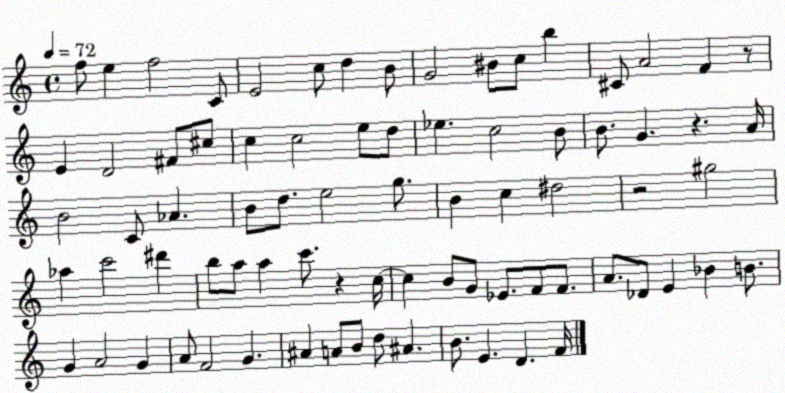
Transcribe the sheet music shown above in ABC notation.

X:1
T:
M:C
L:1/8
Q:1/4=72
K:C
f e2 f4 C | E4 c d2 B | G4 ^B c =b2 | ^C A4 F2 z |
E2 D4 ^F ^c | c2 c4 e d | _e3 c4 B | B3/2 G3 z3 A/2 |
B4 C _A3 | B d3/2 e4 g3/2 | B2 c2 ^d4 | z4 ^g4 |
_a2 c'4 ^d'2 | b a a2 c'3/2 z2 c/2- | c2 B G _E3/2 F F3/2 | A3/2 _D E2 _B2 =B3/2 |
G2 A4 G2 | A F4 G3 | ^A2 =A B d ^A3 | B3/2 E3 D3 F/2 |]